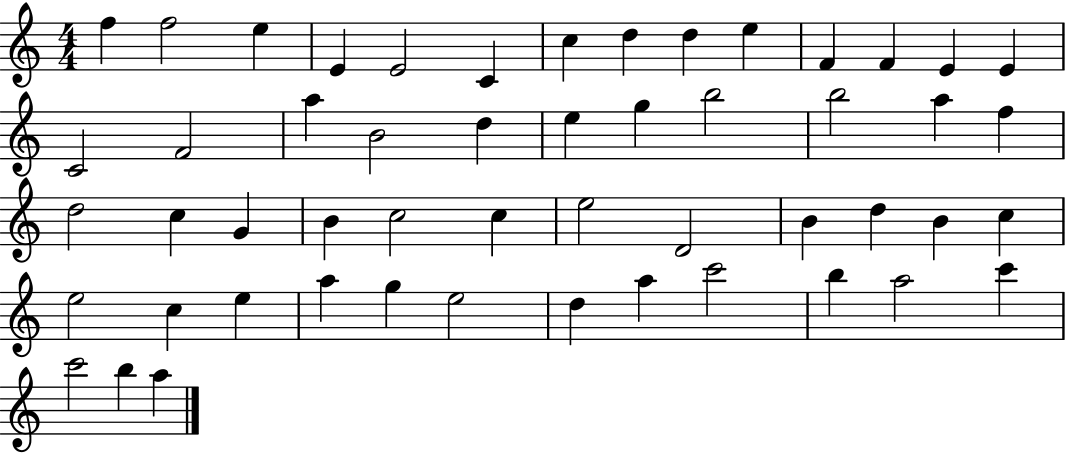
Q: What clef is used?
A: treble